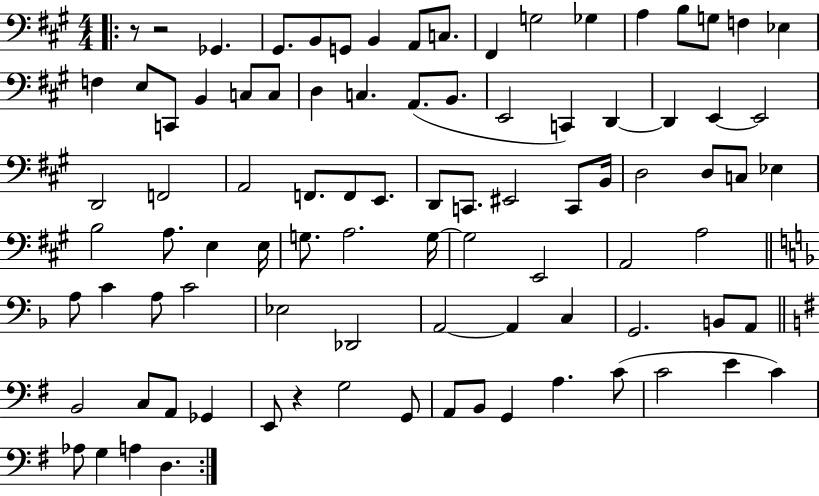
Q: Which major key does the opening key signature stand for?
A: A major